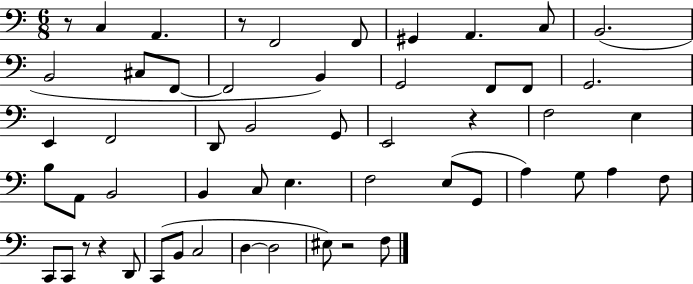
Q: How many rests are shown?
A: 6